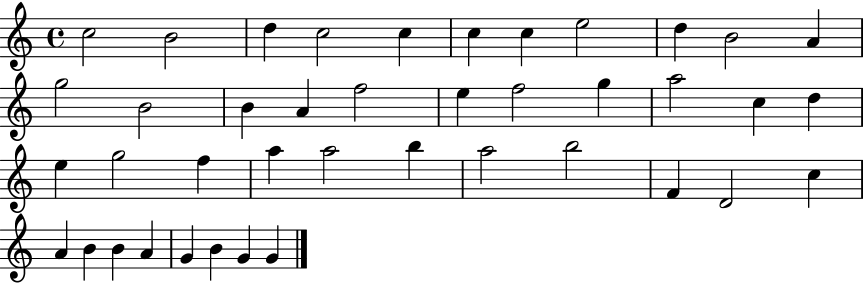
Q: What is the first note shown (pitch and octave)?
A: C5